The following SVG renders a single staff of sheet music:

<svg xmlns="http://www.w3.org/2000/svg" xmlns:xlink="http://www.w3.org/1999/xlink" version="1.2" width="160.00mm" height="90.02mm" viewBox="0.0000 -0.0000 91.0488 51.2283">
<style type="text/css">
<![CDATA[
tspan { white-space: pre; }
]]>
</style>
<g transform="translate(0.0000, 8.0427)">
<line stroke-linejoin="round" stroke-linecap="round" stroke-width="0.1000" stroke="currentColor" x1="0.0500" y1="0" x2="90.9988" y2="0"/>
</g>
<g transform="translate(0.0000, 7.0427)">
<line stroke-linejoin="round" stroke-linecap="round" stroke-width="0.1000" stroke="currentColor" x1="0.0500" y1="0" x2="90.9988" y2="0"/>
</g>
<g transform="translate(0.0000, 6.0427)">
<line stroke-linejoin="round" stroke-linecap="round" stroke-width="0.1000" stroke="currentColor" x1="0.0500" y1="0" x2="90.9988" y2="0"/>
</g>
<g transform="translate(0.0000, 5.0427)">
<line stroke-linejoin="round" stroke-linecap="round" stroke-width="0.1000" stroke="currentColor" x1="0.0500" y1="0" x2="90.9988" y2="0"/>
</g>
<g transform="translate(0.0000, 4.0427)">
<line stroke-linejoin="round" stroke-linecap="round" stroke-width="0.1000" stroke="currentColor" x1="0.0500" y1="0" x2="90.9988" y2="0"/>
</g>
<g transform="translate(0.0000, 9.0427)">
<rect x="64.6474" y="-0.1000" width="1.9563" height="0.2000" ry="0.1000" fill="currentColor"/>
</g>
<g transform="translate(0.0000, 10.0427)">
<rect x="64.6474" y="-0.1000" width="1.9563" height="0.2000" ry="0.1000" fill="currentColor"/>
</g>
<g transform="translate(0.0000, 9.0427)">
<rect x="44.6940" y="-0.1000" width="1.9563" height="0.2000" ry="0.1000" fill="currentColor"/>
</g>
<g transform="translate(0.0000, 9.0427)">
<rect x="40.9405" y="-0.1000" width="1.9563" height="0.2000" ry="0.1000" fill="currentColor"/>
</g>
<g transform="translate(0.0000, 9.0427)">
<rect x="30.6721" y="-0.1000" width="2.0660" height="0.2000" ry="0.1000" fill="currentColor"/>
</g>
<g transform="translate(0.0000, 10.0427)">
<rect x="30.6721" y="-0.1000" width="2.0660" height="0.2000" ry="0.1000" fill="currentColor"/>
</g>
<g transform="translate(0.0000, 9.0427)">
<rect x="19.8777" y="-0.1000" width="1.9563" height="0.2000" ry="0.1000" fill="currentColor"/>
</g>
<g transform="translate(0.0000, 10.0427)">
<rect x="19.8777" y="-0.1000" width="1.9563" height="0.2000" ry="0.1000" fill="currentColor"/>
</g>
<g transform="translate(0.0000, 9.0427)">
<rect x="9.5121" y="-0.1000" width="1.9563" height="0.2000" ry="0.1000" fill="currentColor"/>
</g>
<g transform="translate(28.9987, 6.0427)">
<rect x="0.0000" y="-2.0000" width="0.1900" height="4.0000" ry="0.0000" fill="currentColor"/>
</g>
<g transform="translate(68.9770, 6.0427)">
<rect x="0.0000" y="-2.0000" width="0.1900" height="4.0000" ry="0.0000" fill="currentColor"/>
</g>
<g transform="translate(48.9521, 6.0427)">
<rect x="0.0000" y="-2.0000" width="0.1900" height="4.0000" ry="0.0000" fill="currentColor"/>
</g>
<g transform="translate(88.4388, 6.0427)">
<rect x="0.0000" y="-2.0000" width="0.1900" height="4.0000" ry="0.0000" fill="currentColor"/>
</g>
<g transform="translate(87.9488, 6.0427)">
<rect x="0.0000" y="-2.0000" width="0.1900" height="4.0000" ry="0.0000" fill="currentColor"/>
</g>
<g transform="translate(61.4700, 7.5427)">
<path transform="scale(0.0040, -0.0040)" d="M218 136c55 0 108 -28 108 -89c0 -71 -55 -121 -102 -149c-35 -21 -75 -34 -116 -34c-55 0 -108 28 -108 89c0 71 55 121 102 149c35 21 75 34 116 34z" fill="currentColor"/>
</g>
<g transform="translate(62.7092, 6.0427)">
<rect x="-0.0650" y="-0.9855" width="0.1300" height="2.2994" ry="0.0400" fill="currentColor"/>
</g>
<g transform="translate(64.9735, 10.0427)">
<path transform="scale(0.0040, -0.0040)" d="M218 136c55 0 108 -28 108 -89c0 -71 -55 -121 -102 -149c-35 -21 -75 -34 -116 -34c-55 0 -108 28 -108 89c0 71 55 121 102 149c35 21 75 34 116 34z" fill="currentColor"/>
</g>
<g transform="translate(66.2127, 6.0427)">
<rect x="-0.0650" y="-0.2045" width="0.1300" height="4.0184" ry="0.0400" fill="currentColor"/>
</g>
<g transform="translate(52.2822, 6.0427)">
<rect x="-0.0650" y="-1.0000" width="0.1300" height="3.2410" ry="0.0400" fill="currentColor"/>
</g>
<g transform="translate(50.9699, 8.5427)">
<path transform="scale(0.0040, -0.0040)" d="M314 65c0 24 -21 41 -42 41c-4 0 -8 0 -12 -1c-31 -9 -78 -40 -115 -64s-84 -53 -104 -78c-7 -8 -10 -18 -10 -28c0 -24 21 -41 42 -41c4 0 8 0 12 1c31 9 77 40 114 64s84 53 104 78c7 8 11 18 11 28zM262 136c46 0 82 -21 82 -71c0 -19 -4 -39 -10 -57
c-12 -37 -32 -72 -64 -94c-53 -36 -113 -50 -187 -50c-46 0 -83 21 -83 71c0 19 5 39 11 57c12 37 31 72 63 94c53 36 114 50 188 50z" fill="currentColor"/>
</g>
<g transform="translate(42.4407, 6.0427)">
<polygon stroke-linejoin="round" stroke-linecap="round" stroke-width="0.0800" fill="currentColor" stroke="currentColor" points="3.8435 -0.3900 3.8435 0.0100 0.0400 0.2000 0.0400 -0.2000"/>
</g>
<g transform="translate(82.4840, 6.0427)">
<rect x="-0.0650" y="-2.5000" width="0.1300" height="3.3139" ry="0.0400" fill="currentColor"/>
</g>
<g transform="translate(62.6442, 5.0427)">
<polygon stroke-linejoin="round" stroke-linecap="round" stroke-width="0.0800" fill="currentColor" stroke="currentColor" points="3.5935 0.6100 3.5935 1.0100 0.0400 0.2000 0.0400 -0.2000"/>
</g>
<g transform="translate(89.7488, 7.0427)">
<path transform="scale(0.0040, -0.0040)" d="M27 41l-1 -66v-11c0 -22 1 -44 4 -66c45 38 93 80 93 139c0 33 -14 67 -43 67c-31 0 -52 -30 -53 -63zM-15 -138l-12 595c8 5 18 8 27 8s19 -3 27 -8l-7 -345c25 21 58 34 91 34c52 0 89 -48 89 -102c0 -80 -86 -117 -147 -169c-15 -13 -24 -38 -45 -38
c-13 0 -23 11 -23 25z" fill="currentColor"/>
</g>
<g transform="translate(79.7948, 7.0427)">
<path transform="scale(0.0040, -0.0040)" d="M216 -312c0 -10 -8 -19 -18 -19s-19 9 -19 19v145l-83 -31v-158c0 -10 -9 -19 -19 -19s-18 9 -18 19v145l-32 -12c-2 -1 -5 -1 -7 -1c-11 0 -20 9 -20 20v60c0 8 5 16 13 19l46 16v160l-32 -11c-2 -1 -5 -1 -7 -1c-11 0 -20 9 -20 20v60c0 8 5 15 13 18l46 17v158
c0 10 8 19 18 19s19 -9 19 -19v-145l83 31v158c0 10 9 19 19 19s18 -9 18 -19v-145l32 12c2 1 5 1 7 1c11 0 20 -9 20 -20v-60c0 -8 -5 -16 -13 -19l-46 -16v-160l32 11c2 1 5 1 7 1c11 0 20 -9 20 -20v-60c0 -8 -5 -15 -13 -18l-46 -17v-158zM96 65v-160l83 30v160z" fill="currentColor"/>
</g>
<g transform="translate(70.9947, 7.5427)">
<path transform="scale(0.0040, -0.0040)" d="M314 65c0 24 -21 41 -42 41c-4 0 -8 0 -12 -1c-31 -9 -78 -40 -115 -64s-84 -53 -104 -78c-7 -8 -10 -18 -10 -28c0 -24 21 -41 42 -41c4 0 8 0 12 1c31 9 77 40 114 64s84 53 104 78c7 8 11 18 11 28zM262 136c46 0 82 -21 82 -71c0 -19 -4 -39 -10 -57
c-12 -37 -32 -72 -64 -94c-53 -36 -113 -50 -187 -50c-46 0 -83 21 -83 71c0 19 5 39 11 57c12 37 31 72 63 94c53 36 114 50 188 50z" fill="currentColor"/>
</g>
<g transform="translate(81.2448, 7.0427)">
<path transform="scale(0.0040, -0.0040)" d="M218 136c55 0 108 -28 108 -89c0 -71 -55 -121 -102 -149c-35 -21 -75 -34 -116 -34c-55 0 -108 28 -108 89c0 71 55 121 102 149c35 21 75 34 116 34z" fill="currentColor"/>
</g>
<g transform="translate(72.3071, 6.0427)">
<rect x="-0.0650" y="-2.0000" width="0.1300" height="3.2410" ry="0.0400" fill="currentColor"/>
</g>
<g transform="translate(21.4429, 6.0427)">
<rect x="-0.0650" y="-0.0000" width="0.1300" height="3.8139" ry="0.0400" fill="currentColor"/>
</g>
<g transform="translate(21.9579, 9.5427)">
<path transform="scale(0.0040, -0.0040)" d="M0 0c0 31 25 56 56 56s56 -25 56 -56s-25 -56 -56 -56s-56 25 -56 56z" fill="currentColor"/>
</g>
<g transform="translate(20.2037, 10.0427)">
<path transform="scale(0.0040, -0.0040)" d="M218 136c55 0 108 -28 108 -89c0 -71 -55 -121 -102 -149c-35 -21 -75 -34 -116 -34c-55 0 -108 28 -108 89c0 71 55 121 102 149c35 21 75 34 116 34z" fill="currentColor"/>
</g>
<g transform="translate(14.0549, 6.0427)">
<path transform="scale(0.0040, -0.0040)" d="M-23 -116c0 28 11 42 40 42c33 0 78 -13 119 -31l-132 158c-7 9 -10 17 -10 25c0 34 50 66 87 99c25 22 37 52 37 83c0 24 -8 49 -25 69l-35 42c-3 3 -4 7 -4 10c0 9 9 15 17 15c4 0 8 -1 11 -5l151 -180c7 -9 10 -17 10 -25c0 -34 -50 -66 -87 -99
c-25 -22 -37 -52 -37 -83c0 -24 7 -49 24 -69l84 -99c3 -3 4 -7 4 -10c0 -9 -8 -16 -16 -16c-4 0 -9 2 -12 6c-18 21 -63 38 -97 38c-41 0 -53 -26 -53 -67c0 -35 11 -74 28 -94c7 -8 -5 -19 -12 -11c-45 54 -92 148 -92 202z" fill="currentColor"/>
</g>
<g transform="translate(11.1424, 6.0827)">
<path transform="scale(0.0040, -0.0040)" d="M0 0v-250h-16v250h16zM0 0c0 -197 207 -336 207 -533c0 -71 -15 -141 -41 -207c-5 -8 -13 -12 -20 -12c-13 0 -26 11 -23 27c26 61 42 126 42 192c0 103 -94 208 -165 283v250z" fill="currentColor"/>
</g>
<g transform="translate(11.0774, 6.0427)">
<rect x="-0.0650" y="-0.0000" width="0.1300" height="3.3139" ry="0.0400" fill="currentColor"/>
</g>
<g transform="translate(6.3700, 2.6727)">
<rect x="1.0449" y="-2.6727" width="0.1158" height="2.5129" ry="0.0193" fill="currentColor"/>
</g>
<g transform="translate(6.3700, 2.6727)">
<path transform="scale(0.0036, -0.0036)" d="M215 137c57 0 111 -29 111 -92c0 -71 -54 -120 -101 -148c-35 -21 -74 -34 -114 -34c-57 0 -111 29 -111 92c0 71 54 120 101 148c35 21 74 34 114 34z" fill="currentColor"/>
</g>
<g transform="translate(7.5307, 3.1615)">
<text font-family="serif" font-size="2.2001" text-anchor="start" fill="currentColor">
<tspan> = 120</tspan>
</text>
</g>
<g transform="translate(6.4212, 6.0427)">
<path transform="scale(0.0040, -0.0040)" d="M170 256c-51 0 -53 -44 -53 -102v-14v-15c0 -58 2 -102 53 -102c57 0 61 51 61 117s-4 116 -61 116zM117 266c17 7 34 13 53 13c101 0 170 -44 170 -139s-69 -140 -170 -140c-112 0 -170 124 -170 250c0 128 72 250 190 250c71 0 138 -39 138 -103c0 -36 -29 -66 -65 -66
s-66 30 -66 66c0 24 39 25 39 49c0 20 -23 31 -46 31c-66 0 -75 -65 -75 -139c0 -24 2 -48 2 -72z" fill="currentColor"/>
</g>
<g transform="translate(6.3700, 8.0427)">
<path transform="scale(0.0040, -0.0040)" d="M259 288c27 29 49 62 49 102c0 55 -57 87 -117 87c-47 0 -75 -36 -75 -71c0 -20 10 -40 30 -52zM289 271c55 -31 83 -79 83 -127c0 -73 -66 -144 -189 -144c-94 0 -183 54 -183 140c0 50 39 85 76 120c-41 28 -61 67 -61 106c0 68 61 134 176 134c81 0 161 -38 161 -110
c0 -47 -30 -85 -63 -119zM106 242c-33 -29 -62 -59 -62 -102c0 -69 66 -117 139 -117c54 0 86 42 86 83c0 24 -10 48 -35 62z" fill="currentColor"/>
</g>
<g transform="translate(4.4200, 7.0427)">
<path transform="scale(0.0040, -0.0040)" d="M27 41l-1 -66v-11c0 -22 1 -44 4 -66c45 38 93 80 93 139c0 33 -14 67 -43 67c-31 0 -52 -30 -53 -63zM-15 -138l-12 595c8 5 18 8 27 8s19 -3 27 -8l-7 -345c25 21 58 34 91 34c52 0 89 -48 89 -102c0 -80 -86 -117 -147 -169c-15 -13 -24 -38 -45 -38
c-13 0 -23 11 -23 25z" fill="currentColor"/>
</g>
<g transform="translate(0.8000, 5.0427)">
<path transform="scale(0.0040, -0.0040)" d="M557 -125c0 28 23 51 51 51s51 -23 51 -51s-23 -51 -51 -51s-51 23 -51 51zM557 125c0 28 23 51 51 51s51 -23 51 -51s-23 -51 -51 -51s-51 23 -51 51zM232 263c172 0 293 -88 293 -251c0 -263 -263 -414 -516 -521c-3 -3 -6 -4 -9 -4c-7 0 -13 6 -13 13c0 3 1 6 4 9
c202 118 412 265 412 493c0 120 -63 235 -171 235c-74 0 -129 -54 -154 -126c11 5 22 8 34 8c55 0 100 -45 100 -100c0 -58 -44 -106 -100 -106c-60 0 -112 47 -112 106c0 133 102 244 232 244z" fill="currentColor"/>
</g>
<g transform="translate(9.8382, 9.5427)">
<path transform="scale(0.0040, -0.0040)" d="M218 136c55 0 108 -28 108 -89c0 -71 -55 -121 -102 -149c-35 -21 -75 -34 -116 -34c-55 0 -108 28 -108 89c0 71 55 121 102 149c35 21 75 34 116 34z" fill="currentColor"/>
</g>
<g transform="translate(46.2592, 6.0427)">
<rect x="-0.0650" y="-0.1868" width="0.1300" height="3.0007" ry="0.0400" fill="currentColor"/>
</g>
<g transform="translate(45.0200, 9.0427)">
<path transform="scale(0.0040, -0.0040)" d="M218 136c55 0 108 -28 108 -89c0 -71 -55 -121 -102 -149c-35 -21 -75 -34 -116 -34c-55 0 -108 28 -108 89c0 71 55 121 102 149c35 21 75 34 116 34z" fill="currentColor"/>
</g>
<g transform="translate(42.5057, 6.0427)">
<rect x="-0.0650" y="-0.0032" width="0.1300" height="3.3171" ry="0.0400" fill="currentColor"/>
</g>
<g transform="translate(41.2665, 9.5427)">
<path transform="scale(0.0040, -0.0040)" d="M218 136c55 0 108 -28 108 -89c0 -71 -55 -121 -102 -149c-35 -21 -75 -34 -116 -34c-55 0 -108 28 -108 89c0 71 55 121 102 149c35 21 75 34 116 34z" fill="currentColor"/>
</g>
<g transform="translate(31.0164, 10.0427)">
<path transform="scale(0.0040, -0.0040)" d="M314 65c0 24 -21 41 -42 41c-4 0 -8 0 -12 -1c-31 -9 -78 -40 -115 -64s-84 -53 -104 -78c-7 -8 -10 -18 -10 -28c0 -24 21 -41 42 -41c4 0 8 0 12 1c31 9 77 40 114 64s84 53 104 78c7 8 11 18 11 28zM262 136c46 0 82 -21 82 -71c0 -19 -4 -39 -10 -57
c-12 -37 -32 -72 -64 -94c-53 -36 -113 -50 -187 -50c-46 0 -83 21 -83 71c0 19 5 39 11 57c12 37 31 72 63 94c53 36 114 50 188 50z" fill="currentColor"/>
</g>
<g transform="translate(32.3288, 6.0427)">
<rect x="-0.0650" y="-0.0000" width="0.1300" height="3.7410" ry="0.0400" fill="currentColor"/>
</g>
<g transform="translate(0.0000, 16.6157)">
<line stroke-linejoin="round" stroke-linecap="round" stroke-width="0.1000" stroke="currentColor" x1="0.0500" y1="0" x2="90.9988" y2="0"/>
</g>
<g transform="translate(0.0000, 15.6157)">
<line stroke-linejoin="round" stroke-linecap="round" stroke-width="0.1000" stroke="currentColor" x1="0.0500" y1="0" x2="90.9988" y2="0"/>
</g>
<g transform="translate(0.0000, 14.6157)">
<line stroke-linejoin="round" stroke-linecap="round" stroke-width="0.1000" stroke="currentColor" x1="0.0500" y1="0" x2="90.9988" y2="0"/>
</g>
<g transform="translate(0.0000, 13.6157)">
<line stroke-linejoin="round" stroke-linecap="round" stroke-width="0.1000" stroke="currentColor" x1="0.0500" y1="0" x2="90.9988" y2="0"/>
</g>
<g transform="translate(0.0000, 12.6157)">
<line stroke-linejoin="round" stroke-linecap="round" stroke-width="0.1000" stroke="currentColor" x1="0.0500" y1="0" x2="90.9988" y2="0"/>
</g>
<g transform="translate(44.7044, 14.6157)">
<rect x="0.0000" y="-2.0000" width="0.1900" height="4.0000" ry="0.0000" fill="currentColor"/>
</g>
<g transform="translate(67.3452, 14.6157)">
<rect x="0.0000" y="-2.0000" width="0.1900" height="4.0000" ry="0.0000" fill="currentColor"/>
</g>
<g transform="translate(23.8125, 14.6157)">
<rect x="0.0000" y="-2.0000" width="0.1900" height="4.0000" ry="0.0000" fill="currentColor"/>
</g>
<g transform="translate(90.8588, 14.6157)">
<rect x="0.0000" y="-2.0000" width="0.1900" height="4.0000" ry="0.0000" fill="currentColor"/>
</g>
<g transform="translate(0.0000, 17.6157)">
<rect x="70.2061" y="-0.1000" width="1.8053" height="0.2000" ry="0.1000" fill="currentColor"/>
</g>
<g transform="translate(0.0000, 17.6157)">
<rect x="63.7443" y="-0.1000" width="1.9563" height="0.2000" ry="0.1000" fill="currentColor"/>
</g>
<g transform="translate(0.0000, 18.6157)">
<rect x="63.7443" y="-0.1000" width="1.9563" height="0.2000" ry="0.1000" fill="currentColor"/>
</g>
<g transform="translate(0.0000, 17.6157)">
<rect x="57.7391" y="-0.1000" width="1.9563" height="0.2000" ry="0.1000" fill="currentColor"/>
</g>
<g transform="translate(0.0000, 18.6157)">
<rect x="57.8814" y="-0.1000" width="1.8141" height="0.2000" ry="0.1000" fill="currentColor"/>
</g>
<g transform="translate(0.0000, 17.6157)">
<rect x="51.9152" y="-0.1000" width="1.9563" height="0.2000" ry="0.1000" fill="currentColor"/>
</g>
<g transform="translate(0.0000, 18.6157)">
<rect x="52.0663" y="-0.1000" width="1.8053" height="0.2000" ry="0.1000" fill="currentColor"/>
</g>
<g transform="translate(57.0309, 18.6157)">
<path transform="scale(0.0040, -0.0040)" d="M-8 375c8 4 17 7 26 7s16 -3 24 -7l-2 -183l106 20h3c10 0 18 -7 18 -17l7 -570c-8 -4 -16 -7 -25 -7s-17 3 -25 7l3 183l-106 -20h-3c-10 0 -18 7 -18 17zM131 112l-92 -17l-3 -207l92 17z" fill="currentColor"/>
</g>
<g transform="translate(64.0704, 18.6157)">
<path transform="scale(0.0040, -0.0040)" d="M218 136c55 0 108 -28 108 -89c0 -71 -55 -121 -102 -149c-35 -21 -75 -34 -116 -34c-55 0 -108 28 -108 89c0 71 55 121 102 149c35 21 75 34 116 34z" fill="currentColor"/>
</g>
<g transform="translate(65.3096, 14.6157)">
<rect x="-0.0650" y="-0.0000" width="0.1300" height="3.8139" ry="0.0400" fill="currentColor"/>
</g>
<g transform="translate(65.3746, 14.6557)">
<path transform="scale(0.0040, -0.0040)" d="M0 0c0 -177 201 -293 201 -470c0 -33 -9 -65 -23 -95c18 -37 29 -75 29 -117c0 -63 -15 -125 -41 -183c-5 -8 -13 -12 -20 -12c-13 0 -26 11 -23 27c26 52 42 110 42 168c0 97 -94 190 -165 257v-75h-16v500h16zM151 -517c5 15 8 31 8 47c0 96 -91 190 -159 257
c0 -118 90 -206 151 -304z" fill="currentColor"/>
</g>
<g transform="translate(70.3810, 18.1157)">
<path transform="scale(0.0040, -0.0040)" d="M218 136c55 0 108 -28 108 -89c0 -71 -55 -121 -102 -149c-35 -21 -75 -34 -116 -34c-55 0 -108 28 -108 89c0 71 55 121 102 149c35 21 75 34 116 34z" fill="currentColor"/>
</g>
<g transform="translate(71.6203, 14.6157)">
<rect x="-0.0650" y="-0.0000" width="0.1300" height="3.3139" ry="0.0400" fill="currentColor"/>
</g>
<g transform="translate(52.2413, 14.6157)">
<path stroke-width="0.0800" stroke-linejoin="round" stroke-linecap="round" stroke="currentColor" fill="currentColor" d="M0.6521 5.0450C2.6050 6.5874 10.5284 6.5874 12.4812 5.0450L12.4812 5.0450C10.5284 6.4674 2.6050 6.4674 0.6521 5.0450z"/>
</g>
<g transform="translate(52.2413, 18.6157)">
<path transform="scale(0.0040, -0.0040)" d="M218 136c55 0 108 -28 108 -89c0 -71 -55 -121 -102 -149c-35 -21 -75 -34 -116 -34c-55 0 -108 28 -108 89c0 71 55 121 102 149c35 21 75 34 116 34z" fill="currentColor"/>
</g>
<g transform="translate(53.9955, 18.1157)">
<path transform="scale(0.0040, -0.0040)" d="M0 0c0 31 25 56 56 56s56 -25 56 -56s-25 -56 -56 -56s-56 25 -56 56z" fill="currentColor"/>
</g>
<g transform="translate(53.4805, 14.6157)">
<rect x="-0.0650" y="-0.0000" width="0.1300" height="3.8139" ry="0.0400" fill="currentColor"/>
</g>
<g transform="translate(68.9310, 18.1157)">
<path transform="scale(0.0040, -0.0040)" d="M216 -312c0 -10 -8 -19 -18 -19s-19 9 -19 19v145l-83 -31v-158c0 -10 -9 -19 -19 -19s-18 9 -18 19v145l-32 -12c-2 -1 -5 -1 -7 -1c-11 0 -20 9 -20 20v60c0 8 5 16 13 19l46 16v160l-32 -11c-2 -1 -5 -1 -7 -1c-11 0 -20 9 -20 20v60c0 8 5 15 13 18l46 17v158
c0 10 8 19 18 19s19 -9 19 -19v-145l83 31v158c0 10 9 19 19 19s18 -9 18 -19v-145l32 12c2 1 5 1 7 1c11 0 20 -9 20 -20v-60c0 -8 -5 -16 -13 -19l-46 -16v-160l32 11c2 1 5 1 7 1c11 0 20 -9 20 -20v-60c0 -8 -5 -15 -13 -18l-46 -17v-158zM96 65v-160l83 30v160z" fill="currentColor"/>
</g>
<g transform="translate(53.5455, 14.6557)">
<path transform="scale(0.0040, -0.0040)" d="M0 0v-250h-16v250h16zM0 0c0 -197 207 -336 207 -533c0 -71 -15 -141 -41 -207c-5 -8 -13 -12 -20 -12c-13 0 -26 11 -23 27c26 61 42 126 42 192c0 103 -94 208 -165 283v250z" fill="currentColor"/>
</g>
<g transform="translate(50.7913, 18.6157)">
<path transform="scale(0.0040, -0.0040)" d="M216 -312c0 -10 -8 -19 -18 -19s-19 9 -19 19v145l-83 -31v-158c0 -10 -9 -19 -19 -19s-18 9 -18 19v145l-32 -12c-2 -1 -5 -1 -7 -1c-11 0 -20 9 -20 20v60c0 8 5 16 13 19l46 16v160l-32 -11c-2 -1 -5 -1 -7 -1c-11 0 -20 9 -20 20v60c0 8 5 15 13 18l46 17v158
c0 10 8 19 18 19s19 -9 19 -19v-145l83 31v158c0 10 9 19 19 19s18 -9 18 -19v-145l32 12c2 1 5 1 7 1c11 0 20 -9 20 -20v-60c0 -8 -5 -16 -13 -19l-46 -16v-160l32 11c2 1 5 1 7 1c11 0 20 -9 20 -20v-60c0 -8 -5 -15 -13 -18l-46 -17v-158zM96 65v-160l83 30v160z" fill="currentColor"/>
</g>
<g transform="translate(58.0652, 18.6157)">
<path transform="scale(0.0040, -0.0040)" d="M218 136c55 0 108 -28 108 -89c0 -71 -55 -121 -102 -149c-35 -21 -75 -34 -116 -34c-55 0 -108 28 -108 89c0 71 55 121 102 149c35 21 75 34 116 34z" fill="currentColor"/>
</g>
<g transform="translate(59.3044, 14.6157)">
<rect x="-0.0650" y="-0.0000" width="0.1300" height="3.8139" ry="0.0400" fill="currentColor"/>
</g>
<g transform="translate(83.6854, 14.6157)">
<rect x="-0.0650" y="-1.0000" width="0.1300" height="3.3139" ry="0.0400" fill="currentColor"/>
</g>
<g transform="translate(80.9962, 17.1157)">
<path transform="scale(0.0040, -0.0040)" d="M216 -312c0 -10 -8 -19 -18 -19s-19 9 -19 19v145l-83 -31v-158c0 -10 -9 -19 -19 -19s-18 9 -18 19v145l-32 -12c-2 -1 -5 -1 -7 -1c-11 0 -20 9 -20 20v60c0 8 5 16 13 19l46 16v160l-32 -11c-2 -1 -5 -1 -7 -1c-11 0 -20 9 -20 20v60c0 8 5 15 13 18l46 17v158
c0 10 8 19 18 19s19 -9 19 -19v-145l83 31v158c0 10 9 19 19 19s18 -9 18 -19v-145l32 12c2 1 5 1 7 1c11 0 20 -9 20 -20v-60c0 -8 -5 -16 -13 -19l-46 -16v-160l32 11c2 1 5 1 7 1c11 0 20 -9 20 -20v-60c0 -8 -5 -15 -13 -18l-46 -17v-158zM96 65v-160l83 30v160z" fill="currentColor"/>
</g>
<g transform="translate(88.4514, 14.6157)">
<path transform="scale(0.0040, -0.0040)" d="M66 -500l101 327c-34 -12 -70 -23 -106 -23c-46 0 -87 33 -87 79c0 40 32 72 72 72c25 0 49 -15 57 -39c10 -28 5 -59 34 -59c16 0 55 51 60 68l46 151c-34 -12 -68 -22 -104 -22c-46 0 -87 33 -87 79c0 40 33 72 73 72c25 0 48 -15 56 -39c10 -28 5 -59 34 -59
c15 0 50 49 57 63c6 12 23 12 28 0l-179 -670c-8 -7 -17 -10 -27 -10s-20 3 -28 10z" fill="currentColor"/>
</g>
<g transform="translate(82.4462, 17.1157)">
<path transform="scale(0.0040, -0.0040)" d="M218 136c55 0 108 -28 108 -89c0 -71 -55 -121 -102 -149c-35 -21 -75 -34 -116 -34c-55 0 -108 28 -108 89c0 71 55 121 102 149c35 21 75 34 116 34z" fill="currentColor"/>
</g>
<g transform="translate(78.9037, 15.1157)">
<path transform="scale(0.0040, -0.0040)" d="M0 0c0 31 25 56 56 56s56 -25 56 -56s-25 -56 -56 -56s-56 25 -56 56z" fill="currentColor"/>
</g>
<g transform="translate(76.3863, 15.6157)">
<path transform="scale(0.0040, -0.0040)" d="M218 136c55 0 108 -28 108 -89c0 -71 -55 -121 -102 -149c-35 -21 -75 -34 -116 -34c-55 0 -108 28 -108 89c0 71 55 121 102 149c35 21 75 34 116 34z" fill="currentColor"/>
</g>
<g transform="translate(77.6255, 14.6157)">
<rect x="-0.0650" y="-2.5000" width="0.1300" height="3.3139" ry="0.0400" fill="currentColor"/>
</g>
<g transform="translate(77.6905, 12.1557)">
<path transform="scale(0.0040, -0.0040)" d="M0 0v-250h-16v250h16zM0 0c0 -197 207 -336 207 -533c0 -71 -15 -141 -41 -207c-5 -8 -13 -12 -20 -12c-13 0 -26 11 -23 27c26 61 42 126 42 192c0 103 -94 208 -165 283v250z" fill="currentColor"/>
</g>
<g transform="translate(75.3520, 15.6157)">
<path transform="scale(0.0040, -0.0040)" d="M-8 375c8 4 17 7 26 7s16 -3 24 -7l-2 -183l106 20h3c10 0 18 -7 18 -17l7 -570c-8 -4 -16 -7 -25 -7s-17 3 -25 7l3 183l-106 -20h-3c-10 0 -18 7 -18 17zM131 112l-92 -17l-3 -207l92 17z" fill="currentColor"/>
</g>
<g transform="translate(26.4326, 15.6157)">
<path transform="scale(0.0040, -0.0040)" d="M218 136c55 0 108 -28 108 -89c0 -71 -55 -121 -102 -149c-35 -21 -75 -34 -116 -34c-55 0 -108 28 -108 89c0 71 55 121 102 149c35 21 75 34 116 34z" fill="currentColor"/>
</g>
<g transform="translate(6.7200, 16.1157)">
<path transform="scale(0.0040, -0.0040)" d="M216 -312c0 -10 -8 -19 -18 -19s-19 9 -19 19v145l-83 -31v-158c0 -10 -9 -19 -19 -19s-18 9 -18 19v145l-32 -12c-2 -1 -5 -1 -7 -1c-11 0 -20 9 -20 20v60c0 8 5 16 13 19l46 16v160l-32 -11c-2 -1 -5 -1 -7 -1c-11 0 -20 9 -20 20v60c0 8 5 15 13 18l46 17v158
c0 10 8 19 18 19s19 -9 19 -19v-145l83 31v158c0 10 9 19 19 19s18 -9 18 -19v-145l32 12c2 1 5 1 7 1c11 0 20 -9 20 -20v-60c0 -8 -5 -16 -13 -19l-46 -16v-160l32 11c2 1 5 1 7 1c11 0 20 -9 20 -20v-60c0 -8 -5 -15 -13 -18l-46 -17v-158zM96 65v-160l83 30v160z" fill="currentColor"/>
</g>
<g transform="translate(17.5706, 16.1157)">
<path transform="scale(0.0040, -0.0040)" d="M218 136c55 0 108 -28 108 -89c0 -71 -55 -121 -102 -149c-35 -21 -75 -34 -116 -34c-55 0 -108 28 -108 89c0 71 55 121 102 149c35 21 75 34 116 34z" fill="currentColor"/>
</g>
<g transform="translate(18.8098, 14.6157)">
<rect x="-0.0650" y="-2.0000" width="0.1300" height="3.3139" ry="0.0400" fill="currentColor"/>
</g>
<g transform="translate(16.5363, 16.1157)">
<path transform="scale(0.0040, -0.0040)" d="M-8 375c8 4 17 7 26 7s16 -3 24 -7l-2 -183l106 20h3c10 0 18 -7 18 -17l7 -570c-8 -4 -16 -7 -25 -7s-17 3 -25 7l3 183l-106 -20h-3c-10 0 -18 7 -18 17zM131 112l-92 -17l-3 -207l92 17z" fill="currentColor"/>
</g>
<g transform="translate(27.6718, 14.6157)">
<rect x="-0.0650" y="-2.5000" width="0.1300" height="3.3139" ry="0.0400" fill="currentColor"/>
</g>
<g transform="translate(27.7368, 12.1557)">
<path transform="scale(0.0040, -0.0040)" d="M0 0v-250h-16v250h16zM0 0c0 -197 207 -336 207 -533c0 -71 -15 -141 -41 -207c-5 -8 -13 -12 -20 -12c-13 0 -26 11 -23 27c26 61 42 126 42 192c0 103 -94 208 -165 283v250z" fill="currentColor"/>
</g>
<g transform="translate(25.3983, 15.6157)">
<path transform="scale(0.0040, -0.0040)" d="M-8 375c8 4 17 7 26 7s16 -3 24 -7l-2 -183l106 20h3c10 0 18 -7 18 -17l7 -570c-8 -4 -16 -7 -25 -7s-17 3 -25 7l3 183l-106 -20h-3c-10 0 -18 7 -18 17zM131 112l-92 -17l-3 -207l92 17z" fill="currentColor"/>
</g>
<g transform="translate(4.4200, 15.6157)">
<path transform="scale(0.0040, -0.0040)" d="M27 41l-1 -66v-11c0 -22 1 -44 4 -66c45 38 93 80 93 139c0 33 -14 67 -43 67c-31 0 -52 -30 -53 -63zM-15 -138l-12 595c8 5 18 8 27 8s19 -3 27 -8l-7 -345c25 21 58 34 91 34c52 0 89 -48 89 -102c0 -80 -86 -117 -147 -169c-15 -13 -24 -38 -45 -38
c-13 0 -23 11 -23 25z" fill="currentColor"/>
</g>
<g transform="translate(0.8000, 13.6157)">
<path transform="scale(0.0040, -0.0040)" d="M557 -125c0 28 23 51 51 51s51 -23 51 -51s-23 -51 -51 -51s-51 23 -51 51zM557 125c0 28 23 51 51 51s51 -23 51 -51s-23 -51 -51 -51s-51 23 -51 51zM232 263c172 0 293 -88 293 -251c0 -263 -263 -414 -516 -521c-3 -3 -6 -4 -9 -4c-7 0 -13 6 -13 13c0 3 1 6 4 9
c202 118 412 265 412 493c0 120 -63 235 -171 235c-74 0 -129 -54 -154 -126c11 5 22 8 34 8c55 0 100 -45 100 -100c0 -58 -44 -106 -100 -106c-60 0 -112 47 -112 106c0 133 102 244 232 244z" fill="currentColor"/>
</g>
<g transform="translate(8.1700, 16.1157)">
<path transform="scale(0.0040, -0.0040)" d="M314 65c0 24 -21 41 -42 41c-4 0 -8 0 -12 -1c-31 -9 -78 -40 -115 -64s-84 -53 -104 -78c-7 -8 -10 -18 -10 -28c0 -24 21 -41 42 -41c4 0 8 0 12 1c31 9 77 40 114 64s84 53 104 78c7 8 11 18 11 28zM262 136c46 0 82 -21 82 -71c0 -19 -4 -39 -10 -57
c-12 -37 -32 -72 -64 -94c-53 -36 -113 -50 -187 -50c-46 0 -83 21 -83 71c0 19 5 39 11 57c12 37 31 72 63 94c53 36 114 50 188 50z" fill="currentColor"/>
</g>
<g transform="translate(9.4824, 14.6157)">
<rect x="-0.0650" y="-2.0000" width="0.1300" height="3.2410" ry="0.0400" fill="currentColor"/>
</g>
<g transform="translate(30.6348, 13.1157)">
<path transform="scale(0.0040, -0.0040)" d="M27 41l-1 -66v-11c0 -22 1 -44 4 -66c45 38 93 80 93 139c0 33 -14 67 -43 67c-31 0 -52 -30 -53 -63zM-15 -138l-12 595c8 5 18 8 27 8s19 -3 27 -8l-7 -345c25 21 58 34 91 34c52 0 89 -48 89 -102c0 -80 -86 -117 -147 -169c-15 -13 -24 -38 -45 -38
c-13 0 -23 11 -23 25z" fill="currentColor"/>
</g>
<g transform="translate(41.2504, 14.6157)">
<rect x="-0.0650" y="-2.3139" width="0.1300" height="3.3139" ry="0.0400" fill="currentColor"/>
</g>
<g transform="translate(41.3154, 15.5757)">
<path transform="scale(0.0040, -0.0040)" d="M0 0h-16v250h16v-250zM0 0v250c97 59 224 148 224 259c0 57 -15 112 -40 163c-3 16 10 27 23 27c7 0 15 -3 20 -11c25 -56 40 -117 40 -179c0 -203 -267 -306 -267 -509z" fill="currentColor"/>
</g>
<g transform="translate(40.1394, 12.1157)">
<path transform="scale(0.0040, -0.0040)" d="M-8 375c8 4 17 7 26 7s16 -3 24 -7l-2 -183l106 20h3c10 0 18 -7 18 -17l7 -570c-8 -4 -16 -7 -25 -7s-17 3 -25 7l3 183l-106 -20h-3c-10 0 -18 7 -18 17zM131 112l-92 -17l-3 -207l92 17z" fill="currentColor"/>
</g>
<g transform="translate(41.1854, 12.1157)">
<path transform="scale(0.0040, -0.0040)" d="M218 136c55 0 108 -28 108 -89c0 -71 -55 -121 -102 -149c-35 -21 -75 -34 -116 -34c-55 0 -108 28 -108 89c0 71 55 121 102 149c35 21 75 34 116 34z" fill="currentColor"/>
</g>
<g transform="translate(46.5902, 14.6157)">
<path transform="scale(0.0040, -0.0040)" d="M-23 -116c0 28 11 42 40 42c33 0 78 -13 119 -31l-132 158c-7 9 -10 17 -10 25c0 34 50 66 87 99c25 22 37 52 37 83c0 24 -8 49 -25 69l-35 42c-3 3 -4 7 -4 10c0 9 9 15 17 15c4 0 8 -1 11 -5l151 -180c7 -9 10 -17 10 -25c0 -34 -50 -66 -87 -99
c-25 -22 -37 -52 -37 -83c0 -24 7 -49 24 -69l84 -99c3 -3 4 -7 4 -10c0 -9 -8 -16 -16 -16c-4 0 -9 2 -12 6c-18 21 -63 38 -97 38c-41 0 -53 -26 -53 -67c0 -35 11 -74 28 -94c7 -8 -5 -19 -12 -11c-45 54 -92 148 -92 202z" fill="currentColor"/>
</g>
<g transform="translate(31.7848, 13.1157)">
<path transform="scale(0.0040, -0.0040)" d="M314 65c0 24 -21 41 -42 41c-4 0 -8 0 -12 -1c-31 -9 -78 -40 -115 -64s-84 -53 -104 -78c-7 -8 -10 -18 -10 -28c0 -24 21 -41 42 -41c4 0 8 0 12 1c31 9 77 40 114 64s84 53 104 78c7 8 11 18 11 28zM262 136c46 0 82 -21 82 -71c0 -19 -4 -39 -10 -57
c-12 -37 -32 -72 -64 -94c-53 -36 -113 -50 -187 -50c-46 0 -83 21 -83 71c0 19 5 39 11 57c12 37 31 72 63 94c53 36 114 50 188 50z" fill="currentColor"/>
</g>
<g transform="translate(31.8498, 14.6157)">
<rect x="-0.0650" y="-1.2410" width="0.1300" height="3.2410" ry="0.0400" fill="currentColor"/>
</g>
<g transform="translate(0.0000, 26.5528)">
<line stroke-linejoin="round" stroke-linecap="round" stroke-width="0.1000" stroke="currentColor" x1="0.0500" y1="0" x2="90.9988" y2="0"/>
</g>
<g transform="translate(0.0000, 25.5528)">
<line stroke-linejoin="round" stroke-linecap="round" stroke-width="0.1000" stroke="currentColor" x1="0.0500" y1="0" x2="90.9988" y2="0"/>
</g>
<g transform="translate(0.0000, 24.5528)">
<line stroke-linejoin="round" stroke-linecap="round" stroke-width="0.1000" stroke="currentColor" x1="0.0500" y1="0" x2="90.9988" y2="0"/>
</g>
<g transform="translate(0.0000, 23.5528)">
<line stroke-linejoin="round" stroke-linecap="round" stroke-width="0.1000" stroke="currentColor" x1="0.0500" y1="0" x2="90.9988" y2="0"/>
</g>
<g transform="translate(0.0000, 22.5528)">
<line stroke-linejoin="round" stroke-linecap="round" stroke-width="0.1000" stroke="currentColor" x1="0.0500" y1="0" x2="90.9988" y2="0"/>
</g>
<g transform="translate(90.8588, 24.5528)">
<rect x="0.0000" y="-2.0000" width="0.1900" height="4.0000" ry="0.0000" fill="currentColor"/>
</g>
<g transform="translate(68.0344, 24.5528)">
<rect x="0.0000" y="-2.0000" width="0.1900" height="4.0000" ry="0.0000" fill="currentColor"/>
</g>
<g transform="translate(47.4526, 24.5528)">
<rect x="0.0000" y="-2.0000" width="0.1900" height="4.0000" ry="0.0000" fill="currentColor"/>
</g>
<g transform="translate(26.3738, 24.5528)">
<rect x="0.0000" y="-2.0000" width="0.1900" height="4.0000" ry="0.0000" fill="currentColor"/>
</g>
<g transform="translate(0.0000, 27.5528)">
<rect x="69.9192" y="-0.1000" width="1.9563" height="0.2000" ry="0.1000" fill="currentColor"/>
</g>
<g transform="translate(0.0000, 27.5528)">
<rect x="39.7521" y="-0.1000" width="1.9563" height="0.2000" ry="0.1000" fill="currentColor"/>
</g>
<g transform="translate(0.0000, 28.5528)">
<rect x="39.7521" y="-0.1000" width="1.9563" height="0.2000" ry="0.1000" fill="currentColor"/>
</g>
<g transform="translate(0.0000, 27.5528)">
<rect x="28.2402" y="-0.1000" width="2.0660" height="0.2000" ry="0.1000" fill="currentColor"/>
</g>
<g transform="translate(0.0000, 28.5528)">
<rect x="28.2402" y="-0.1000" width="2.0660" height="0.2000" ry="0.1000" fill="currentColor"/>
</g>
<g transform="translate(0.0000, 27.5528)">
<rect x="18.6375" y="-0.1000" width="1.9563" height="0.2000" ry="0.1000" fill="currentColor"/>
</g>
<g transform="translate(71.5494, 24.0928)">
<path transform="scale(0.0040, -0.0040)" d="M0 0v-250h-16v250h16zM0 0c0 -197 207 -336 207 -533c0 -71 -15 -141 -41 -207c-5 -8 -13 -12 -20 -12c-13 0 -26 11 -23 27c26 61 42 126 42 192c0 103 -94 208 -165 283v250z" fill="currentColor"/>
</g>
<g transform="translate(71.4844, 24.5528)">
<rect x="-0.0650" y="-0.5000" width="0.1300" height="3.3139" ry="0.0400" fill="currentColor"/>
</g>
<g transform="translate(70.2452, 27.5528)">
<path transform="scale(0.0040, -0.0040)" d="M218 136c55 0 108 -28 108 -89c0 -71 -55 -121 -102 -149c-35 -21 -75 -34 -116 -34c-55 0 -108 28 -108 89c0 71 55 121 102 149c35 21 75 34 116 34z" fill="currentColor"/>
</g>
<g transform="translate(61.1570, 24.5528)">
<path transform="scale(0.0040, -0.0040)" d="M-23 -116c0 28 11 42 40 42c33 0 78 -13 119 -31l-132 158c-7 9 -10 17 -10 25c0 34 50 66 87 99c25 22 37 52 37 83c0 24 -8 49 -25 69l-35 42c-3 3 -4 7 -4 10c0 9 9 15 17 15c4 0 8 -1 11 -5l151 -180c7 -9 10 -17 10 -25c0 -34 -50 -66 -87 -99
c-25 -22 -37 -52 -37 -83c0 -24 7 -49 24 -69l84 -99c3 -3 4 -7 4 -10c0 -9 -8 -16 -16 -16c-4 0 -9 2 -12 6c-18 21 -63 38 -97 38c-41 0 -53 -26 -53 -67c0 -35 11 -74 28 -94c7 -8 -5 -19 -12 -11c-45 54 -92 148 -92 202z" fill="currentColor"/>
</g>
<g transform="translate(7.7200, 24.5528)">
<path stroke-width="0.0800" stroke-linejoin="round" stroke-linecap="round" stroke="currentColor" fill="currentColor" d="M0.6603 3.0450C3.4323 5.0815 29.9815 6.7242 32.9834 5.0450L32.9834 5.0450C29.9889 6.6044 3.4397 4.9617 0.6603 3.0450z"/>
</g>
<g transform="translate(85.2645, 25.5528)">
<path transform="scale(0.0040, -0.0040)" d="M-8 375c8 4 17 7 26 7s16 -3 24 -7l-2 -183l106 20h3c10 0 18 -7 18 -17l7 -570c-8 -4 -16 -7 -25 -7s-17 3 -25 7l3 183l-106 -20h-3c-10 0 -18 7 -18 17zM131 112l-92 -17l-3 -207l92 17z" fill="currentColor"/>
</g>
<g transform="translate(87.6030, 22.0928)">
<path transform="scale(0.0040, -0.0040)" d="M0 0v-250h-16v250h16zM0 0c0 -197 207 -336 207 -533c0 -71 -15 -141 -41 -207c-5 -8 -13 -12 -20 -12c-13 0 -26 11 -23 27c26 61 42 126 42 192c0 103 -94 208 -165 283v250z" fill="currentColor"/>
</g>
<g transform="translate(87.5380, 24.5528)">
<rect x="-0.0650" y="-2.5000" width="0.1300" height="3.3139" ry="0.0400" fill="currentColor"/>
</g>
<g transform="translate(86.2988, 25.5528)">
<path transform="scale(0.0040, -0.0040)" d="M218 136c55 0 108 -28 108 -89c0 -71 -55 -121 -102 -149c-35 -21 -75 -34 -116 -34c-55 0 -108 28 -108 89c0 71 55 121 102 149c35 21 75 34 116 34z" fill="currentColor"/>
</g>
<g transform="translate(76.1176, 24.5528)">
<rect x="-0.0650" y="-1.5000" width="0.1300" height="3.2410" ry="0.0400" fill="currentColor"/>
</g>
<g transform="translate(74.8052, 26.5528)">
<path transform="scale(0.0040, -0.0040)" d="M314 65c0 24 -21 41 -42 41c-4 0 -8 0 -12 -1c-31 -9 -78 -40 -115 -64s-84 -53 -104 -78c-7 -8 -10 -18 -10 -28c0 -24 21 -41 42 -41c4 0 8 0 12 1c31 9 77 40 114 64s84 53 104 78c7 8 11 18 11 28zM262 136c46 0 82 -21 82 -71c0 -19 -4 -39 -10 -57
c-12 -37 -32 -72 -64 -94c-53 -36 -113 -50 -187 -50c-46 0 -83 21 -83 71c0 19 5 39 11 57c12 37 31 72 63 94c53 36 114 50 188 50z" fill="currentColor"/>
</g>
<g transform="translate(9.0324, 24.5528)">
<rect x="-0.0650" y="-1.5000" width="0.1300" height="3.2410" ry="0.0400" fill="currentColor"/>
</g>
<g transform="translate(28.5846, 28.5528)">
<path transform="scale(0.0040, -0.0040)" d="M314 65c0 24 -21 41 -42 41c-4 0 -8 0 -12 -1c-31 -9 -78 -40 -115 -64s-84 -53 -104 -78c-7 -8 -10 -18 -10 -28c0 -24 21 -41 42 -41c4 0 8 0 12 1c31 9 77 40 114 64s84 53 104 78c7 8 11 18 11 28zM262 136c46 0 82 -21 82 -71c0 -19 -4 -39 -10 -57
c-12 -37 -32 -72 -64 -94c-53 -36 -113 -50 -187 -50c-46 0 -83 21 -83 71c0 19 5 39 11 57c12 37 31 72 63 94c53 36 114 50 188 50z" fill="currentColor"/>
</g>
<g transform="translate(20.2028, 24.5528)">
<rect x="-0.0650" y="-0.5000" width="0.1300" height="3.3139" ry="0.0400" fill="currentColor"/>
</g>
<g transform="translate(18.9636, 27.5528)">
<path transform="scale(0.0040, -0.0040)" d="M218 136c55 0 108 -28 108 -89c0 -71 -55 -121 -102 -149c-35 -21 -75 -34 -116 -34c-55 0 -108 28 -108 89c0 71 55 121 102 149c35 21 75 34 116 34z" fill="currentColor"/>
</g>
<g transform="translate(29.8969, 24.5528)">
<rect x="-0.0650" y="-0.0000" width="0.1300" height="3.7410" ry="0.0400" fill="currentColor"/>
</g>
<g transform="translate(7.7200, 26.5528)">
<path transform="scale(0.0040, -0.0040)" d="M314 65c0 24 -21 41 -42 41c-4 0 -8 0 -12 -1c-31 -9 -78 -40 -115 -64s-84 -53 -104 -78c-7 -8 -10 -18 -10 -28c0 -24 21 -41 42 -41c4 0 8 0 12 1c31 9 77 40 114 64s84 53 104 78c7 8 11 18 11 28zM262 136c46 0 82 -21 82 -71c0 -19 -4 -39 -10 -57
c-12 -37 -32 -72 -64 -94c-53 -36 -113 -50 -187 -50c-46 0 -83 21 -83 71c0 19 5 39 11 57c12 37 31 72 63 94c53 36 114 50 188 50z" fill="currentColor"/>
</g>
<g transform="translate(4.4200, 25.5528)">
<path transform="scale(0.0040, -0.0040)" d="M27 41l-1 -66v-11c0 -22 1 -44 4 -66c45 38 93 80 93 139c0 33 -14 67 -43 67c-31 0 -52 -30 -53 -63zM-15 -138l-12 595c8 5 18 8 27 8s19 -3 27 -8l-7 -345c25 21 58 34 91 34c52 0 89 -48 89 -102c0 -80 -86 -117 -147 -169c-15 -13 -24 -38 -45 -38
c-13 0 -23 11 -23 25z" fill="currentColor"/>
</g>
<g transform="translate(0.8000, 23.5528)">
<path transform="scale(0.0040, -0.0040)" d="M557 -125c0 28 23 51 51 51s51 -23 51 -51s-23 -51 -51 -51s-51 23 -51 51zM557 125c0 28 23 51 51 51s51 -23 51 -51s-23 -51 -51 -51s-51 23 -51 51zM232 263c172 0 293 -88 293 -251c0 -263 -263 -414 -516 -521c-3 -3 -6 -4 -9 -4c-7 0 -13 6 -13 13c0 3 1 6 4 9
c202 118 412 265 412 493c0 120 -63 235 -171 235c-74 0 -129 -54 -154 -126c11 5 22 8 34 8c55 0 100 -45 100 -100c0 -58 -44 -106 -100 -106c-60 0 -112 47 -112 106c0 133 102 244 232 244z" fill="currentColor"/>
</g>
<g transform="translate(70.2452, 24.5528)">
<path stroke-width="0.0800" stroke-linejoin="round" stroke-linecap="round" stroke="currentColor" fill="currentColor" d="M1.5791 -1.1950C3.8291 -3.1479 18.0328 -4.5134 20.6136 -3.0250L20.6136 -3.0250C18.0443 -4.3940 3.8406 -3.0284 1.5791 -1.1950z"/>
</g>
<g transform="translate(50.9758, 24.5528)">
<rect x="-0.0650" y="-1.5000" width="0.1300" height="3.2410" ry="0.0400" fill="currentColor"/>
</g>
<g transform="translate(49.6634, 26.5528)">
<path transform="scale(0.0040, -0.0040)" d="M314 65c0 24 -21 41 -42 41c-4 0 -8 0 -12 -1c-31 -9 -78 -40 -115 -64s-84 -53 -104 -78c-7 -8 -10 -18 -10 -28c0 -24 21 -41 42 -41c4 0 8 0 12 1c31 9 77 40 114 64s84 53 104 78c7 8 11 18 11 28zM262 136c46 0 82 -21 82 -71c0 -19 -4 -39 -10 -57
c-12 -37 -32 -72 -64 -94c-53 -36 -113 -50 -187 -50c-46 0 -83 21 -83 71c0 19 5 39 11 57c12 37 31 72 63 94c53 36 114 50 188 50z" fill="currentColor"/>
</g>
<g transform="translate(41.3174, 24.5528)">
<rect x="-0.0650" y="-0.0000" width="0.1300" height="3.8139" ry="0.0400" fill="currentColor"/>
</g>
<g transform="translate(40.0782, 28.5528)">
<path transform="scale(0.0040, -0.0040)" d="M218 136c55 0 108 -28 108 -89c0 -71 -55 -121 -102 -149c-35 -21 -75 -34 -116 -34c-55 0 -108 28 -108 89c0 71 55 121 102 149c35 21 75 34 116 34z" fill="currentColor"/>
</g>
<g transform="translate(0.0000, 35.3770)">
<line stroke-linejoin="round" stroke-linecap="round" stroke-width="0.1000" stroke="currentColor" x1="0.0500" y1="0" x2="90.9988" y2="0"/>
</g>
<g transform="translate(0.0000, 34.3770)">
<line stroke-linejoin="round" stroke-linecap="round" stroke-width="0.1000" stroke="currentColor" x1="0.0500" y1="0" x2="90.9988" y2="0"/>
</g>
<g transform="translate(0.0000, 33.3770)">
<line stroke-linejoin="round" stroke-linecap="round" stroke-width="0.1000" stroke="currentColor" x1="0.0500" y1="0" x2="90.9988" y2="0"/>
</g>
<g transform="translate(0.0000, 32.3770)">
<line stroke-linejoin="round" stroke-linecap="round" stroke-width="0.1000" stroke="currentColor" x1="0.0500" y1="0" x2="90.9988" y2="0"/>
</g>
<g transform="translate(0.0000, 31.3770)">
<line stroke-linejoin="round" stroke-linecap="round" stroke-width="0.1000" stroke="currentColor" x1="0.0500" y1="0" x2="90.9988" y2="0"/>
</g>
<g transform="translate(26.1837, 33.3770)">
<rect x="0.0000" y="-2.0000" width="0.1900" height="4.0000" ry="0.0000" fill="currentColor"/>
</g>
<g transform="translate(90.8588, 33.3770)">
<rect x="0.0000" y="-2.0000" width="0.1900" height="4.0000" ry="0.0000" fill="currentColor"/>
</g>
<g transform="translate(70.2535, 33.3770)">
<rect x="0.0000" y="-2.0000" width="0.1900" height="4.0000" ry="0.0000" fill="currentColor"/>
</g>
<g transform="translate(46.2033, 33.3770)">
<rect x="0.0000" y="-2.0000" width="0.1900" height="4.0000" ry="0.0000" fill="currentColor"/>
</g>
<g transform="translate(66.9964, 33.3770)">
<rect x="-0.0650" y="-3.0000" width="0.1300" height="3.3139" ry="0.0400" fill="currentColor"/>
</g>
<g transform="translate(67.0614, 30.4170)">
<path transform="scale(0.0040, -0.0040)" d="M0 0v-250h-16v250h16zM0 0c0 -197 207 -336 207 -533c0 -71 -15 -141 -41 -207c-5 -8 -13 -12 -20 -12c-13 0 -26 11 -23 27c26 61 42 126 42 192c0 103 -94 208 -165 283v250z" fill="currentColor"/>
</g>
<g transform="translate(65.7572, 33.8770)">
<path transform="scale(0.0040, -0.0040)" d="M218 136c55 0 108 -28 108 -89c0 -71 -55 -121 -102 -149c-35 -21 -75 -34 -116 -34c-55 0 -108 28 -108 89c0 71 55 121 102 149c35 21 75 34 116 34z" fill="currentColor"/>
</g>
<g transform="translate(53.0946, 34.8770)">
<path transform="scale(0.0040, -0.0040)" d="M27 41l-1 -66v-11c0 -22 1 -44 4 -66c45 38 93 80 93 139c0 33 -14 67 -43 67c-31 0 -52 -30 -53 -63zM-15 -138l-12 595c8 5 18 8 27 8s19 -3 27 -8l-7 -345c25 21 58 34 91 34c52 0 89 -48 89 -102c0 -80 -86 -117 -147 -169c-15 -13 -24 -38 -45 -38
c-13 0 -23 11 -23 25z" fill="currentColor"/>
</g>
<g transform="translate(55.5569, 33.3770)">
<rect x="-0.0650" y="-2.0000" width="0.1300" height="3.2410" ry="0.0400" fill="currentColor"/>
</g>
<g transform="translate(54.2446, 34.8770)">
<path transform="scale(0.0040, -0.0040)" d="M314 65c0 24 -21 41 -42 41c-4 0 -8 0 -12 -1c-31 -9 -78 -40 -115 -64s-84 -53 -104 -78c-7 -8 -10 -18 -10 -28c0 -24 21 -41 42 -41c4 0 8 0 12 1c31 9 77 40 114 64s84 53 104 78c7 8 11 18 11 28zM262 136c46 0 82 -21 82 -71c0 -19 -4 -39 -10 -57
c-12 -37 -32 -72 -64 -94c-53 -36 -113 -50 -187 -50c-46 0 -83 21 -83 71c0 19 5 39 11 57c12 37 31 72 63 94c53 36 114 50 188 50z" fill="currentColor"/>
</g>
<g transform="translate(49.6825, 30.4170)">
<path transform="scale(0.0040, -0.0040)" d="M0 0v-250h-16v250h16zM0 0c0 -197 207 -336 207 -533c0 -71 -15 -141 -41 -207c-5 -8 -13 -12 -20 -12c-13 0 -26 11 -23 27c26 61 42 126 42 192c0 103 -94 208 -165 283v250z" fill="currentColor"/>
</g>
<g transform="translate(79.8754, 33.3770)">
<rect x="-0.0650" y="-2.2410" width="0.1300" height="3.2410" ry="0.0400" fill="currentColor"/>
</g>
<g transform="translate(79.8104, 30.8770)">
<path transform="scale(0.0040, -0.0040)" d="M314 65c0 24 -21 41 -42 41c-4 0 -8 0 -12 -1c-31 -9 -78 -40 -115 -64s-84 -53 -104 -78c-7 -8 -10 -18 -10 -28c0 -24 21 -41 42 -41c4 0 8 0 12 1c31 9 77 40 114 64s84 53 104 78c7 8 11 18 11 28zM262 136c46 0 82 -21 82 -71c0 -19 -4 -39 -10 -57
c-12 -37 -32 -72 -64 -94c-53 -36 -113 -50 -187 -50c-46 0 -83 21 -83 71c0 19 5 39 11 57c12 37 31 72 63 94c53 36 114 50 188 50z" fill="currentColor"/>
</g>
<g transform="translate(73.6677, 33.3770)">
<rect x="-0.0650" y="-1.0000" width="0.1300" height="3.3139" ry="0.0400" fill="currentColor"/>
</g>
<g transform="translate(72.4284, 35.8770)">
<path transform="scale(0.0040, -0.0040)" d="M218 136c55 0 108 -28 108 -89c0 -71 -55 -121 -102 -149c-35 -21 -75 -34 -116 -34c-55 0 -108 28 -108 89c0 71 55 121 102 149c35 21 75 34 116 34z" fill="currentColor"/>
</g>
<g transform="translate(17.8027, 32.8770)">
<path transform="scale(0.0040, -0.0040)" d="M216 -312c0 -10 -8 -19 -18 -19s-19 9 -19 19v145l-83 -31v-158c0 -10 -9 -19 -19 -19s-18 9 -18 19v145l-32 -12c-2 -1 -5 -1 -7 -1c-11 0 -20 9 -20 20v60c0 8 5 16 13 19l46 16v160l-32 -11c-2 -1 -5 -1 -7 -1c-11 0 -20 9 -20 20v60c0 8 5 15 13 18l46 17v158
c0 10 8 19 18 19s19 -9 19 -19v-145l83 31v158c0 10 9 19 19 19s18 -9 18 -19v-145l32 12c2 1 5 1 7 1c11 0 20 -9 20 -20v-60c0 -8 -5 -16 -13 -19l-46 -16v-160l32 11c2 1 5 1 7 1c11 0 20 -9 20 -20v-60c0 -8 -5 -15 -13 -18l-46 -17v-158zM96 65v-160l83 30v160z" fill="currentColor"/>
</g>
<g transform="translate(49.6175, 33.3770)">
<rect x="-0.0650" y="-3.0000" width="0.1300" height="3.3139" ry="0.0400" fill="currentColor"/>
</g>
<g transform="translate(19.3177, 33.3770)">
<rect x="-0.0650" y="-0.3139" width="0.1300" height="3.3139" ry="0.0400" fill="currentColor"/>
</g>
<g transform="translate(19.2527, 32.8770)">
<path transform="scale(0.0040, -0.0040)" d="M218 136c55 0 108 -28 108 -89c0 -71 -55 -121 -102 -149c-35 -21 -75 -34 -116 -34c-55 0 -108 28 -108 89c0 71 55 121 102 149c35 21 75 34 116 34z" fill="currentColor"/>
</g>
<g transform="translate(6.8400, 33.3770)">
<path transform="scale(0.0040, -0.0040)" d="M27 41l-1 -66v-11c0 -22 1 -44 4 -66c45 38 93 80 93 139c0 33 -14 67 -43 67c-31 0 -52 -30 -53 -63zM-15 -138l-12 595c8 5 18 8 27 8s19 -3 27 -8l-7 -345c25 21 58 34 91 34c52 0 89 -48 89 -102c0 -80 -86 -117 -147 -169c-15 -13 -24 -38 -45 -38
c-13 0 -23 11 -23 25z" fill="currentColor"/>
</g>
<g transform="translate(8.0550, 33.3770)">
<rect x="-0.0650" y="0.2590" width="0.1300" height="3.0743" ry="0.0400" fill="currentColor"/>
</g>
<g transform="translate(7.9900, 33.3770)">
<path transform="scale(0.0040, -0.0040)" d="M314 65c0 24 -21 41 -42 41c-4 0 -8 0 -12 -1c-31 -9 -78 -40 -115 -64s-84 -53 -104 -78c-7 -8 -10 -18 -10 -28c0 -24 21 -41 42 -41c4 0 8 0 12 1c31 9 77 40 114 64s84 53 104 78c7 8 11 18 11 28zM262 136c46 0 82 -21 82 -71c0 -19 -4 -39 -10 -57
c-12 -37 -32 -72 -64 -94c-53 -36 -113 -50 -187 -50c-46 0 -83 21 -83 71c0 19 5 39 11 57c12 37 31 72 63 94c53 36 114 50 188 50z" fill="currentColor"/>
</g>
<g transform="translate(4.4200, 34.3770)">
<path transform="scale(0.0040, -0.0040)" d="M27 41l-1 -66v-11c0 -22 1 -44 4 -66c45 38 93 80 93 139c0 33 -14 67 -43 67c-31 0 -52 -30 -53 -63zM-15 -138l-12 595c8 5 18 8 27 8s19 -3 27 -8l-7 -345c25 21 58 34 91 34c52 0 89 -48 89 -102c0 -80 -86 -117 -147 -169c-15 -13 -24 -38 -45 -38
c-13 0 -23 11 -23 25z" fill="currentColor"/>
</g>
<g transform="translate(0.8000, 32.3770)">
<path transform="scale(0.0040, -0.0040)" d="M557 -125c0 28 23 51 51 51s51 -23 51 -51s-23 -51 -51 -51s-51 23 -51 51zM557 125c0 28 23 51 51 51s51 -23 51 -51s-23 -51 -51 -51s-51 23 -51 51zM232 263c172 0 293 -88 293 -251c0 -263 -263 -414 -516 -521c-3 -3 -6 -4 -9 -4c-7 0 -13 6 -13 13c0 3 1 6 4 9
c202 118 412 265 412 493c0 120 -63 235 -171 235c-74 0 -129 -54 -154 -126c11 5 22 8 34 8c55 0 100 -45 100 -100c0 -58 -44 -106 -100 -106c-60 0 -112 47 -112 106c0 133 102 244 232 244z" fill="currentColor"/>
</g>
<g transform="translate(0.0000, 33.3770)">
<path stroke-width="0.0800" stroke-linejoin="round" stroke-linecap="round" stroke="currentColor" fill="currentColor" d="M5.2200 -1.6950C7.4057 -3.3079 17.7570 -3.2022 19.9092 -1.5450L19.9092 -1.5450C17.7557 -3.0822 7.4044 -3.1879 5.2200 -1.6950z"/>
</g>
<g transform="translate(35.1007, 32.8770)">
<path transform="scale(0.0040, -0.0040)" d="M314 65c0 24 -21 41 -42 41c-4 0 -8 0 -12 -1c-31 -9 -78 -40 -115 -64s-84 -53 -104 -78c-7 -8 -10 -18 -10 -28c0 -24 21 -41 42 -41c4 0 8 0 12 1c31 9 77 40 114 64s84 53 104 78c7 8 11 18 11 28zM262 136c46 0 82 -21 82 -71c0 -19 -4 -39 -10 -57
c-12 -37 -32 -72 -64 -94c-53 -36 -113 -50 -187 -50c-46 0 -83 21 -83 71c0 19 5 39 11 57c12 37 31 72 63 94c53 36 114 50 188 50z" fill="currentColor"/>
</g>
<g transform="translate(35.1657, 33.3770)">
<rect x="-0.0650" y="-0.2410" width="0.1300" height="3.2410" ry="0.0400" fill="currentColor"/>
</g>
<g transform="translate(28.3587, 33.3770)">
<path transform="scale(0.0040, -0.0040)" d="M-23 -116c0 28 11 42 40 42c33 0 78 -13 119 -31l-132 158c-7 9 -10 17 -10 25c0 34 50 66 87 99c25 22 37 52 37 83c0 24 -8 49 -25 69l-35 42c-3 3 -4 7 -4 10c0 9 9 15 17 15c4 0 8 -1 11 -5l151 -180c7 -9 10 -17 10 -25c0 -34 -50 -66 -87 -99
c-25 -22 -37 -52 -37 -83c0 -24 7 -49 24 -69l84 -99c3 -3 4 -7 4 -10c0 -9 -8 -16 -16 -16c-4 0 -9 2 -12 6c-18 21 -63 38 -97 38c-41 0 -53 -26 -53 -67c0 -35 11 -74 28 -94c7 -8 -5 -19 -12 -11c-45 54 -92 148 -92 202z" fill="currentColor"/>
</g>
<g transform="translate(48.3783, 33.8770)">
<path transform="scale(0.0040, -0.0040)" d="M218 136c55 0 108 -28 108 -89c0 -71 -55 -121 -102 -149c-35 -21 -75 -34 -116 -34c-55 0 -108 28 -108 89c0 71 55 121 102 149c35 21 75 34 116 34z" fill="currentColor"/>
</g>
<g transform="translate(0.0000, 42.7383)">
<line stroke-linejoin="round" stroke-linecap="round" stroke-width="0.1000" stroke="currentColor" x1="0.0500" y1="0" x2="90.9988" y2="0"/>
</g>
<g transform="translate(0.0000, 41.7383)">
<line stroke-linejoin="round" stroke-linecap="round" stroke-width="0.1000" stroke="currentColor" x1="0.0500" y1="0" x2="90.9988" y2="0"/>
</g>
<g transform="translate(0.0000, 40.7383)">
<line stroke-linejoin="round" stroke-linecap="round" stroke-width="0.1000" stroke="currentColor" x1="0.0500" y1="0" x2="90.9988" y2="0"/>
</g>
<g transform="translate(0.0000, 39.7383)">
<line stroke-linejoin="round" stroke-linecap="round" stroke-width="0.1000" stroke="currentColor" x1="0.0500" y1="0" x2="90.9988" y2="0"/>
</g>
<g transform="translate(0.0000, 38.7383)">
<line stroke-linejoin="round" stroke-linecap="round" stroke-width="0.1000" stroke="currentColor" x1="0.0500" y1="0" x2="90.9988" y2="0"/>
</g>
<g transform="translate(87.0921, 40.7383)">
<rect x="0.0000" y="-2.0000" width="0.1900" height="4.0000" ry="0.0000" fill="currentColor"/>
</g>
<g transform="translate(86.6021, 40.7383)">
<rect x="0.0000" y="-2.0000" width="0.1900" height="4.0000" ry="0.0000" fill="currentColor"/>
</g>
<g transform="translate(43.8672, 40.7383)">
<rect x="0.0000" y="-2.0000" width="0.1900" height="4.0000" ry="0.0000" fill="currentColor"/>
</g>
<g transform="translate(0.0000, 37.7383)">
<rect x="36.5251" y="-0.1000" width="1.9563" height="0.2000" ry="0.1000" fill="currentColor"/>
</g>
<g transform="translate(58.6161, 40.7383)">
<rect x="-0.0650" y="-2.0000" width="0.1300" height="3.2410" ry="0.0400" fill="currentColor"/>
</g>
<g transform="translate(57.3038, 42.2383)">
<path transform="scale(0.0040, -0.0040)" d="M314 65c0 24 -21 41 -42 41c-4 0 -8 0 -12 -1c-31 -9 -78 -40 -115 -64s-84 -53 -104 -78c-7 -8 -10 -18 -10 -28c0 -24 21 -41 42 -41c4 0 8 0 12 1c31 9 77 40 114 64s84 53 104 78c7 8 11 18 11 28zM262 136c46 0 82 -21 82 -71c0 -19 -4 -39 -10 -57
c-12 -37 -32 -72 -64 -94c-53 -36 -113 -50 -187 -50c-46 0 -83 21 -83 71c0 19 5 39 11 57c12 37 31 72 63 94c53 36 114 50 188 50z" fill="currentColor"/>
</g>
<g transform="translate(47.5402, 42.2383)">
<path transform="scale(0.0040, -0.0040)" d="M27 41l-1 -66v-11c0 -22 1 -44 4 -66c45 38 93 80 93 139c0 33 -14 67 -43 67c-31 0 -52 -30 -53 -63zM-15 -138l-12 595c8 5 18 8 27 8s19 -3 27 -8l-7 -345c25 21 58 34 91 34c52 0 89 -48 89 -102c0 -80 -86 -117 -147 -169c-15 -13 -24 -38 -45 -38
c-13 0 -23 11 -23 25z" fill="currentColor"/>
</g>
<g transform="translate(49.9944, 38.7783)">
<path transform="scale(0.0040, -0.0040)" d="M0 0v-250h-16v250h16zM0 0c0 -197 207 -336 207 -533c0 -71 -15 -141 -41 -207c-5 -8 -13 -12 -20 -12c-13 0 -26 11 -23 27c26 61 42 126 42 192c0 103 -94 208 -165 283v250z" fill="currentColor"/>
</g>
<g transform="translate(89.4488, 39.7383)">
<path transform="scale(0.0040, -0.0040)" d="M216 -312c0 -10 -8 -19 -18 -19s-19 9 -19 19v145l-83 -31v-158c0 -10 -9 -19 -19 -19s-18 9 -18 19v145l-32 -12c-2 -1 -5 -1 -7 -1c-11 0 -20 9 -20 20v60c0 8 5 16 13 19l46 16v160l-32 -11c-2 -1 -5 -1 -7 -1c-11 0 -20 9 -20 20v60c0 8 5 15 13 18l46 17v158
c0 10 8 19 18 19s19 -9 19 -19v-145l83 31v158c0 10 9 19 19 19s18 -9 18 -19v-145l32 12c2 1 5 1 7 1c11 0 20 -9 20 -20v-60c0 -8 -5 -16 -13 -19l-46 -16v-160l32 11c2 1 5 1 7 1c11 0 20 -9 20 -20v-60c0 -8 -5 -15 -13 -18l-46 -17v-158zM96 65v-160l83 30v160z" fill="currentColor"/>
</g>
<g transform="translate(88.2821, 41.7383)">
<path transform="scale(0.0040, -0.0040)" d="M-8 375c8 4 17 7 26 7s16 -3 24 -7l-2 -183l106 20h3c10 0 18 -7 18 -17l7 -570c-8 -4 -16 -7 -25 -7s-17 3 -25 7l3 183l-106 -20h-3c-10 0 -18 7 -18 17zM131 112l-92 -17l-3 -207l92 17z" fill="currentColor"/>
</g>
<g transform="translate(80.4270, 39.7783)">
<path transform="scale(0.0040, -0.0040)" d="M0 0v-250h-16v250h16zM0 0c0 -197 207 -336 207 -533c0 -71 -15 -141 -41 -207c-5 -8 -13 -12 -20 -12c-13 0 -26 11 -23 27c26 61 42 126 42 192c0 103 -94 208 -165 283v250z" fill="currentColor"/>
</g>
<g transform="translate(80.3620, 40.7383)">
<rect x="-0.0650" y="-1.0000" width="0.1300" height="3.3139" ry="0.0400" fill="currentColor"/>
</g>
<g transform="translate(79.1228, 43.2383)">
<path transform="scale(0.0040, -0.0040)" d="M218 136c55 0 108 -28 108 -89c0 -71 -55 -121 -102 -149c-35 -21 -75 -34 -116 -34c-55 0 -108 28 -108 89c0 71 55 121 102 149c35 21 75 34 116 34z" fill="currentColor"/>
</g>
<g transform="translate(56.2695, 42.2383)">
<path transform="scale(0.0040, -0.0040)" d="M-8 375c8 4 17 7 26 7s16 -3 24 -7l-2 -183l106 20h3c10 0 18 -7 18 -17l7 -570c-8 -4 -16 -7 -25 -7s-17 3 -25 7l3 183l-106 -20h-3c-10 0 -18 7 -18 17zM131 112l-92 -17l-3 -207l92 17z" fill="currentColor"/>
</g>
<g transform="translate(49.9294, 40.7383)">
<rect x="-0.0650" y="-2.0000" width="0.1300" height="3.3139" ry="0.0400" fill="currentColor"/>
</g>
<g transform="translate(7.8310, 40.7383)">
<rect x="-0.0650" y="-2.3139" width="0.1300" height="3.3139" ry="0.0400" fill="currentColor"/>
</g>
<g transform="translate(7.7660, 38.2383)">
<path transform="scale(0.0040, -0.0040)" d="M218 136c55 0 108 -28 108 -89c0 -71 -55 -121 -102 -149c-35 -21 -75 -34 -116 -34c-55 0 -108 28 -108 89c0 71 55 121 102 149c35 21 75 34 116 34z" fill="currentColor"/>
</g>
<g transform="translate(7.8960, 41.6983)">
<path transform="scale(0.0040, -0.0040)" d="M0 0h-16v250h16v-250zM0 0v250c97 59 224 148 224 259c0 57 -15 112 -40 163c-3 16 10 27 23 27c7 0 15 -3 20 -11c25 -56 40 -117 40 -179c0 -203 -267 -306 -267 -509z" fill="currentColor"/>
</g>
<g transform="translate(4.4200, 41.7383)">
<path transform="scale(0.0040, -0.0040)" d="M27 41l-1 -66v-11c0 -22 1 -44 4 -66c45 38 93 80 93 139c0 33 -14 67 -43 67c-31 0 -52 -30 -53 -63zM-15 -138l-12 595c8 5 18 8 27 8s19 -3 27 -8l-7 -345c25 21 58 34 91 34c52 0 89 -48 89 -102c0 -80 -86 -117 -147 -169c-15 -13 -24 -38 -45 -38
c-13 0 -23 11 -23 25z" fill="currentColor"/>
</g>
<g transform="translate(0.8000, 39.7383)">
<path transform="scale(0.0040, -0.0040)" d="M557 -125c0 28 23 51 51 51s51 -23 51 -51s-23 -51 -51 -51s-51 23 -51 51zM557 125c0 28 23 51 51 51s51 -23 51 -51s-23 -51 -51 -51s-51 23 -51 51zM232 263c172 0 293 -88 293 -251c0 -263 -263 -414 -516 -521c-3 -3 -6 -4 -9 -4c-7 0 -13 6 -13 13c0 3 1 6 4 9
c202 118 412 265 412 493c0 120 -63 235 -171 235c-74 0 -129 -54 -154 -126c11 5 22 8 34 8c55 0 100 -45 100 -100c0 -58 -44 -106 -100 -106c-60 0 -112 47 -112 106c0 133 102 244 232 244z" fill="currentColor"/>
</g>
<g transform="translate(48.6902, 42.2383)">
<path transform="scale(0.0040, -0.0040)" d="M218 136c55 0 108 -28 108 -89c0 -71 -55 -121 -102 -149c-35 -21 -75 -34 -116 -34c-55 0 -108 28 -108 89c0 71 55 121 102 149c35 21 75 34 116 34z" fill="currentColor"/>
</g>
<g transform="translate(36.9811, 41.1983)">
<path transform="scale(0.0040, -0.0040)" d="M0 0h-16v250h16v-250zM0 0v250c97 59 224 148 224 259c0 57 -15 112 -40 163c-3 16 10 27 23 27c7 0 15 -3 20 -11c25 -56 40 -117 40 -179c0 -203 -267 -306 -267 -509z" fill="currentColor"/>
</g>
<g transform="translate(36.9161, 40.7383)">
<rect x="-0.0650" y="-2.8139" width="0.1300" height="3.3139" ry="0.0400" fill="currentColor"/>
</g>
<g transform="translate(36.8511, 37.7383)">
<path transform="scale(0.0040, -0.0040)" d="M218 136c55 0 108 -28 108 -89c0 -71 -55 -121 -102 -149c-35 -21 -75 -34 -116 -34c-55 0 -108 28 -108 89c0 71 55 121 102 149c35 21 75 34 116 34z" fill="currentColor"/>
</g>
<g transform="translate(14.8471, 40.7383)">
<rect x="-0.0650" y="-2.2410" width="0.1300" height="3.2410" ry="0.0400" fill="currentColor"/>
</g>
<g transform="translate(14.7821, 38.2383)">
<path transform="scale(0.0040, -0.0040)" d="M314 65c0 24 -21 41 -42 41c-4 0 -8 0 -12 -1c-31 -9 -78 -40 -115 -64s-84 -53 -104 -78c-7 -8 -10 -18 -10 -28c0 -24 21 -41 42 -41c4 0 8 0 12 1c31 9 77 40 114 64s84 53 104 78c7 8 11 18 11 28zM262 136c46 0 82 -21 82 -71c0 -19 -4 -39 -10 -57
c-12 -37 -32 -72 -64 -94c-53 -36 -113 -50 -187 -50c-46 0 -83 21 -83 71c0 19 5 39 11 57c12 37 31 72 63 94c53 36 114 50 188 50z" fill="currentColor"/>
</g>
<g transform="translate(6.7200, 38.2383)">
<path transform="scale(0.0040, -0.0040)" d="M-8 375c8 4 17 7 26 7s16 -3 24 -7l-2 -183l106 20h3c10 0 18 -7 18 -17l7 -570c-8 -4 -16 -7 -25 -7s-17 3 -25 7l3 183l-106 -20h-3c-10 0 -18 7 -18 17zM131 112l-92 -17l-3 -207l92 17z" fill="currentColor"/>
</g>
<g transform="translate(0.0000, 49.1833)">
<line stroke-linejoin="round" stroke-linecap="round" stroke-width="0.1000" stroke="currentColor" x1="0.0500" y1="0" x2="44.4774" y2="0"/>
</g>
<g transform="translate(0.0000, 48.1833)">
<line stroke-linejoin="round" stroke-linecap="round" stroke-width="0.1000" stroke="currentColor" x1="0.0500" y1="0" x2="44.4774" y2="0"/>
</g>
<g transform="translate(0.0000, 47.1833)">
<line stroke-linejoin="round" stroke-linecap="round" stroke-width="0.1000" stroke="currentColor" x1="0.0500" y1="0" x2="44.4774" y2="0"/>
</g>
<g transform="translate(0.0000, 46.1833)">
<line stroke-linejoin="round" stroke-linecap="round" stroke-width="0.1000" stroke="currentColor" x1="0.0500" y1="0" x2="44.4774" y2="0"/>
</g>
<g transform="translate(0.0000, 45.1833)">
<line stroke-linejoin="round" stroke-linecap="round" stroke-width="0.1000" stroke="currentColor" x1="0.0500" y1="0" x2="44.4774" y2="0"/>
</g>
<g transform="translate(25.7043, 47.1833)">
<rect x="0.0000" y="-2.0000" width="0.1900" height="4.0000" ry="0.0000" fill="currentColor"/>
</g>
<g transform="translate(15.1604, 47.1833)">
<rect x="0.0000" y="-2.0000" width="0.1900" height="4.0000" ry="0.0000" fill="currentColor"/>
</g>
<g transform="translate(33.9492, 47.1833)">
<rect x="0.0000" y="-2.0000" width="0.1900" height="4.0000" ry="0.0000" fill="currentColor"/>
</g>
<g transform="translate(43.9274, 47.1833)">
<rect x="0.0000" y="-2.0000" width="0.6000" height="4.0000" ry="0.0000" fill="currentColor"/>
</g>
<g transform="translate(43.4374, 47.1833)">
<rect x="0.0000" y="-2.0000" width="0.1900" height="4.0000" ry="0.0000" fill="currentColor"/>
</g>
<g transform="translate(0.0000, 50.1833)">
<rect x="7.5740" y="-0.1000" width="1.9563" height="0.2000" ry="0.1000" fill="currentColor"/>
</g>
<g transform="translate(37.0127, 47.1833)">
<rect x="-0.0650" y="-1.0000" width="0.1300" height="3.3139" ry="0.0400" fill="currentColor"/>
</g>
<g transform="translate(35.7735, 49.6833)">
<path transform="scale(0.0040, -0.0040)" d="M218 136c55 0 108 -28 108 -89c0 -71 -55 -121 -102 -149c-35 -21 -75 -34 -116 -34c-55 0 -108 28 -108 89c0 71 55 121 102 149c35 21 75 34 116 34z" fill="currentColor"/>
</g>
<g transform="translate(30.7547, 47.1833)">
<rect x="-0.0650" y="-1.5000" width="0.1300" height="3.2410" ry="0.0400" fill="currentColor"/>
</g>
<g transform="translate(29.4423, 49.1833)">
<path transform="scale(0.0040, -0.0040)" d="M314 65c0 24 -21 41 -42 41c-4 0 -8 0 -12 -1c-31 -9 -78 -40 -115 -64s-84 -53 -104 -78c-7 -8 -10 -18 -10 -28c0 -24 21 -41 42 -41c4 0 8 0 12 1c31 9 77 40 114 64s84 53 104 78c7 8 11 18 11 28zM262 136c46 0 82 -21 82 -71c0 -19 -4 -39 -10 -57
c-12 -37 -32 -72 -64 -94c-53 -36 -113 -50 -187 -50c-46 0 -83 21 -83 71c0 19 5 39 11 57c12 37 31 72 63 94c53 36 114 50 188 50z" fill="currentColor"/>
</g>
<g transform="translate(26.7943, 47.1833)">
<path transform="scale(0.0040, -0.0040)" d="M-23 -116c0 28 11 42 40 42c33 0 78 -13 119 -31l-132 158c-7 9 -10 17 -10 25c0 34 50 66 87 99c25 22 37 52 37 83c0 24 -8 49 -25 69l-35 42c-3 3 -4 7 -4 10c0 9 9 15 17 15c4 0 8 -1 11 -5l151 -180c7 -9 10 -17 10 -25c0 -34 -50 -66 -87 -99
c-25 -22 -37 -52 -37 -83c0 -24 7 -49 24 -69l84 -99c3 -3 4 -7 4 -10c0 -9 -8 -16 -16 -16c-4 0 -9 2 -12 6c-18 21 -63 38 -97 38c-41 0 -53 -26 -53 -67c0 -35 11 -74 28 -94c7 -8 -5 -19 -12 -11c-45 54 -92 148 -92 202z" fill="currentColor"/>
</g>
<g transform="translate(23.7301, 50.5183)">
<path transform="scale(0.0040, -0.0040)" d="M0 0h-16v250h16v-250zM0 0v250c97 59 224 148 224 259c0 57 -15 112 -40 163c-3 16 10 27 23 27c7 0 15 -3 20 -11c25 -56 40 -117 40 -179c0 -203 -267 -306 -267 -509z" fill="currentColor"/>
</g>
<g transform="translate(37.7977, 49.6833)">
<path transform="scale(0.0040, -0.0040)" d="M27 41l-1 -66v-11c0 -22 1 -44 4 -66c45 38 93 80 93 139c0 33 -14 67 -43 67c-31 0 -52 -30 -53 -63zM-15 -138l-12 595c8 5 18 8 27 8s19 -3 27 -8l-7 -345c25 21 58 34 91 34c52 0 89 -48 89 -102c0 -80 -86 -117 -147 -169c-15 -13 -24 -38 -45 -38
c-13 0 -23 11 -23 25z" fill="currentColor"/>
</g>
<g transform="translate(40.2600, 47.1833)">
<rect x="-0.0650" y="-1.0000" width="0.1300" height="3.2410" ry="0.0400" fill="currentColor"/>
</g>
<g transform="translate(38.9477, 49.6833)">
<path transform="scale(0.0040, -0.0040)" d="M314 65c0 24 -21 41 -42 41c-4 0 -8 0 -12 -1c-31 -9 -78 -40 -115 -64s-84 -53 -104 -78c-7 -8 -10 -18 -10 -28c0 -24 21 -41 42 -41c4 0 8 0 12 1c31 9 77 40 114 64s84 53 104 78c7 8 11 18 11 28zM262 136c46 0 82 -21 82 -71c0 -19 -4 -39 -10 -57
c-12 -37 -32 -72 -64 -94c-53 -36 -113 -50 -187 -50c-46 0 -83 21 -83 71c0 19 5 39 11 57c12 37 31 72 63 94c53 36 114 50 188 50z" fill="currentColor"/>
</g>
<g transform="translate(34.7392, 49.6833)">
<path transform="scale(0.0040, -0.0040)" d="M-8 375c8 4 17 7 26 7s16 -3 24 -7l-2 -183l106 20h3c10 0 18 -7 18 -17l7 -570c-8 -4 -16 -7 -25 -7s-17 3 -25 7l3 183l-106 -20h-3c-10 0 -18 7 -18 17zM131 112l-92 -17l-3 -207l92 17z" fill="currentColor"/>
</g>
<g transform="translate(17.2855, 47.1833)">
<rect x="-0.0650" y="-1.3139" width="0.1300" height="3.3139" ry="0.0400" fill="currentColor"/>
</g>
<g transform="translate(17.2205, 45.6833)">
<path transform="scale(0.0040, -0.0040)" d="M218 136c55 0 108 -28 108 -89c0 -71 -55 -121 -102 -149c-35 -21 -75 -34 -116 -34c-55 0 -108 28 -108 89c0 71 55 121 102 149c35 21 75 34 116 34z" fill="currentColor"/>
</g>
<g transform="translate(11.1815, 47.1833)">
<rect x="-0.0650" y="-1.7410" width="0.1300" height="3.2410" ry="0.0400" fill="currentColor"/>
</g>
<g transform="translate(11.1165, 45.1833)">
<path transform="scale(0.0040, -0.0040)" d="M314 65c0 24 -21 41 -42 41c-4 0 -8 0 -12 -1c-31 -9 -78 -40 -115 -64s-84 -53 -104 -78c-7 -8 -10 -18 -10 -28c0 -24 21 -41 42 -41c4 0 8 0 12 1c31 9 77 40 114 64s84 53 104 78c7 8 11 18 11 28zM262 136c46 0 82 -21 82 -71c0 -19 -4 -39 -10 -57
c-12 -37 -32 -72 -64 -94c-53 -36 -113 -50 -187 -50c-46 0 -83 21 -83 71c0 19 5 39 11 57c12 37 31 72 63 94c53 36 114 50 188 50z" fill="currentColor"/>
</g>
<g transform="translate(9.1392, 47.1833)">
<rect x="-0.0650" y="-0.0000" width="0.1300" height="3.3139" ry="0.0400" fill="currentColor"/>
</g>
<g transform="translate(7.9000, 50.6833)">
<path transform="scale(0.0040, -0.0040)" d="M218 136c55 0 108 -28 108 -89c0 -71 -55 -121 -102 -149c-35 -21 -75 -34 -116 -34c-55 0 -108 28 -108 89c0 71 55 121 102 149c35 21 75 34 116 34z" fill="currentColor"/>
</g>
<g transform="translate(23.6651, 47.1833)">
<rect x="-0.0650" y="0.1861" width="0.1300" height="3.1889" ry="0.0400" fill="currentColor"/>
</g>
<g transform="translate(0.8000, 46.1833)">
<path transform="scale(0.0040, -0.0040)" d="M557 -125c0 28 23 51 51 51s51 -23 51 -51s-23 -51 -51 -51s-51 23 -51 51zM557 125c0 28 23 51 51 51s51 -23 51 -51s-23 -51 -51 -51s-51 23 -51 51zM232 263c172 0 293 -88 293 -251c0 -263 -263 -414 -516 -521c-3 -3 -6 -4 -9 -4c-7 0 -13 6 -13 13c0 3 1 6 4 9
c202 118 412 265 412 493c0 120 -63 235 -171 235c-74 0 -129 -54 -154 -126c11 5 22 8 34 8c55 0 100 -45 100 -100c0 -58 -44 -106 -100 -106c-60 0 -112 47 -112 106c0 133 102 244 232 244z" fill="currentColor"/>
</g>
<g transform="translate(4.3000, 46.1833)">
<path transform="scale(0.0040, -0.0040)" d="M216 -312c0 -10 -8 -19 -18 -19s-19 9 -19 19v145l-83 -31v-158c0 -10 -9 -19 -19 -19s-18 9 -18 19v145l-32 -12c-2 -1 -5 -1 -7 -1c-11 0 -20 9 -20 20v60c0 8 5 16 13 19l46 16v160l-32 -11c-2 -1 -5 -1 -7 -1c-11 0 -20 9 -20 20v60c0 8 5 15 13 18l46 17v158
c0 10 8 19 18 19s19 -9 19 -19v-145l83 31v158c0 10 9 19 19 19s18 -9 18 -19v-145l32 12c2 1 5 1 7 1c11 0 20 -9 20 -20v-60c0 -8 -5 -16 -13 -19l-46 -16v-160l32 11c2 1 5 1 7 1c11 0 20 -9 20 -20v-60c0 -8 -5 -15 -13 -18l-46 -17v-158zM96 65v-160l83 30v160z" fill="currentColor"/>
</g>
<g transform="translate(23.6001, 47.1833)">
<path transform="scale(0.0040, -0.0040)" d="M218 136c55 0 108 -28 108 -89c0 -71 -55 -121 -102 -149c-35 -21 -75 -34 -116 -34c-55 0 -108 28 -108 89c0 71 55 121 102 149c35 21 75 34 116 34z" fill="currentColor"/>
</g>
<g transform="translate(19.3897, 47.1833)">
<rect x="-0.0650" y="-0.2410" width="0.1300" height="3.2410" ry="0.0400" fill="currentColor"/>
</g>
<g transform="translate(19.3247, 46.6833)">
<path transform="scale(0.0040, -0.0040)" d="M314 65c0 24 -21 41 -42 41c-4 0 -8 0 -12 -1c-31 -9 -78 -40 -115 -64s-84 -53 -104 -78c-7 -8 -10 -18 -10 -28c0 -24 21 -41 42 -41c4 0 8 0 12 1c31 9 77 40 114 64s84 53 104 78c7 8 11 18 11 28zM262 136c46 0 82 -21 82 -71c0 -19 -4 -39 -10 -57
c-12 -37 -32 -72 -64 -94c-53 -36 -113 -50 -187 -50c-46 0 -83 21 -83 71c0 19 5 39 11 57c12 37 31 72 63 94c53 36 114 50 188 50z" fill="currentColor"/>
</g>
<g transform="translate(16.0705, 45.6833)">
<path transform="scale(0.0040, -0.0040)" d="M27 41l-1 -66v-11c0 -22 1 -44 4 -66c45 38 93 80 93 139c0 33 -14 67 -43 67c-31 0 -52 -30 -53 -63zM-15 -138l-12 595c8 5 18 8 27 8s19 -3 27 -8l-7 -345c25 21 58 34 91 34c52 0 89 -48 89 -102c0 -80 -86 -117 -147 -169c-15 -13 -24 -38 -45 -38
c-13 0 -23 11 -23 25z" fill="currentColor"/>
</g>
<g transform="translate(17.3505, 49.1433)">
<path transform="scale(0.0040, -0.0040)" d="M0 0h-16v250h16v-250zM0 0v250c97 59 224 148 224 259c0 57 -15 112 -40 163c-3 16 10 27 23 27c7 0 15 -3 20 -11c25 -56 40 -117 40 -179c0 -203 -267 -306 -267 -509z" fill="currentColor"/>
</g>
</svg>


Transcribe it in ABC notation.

X:1
T:
M:6/8
L:1/8
Q:1/4=120
K:F clef=bass
D,, z2 C,,3 | C,,4 D,, E,, | F,,4 A,, C,, | A,,4 ^B,,2 ||
K:Dm clef=bass
^A,,4 =A,,2 | =B,, _G,4 =B, | z2 (^C,,3/2 =C,,2 =C,,/2) | ^D,,2 =B,,3/2 ^F,,2 z/2 |
(G,,4 E,,2 | C,,4 C,,2) | G,,4 z2 | (E,, G,,4 =B,, |
_D,4 ^E,2) | z2 E,4 | C, _A,,4 C, | F,,2 B,4 |
=B, =B,4 C | _A,, =A,,4 F,, ||
K:Em clef=bass
D,,2 A,4 | _G, E,4 D, | z2 G,,4 | =F,,2 _F,,4 |]